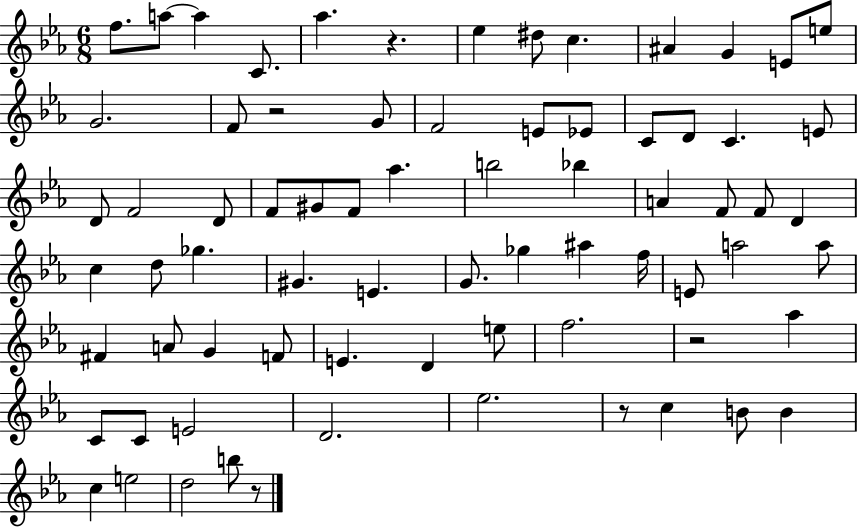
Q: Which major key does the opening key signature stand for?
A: Eb major